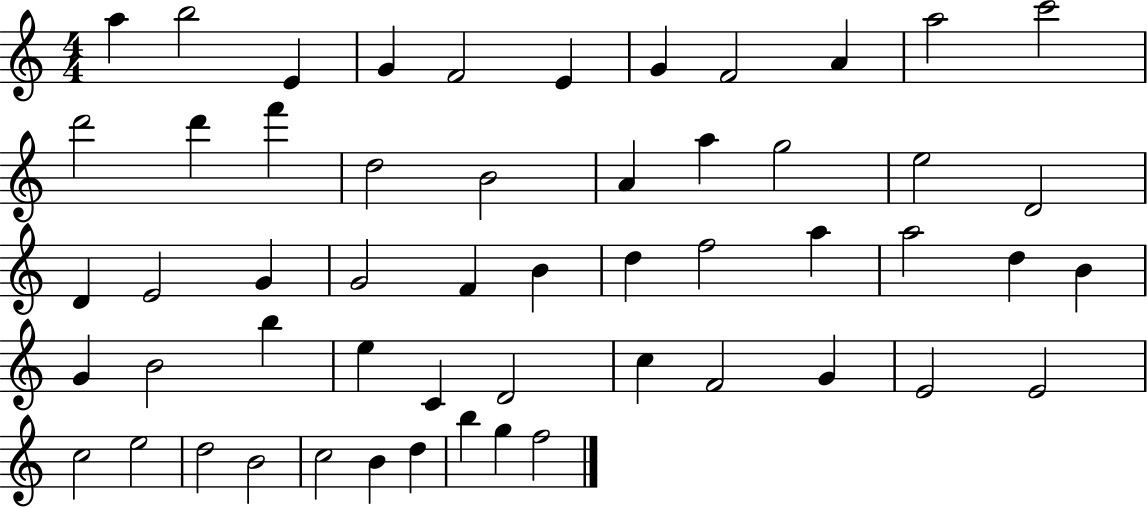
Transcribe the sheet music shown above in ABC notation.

X:1
T:
M:4/4
L:1/8
K:C
a2 b4 E2 | G2 F4 E2 | G2 F4 A2 | a4 c'4 |
d'4 d'2 f'2 | d4 B4 | A2 a2 g4 | e4 D4 |
D2 E4 G2 | G4 F2 B2 | d2 f4 a2 | a4 d2 B2 |
G2 B4 b2 | e2 C2 D4 | c2 F4 G2 | E4 E4 |
c4 e4 | d4 B4 | c4 B2 d2 | b2 g2 f4 |]